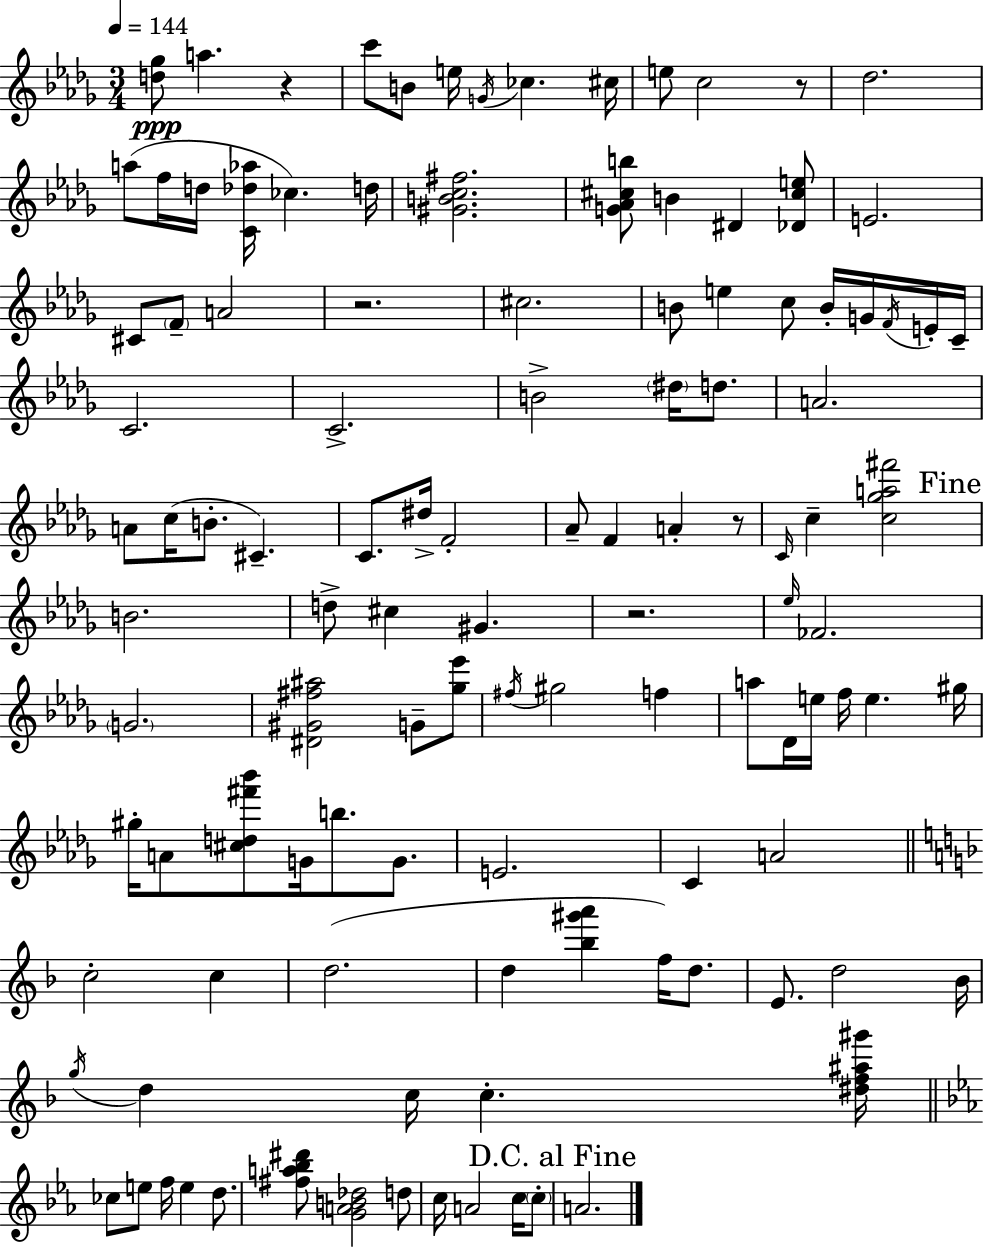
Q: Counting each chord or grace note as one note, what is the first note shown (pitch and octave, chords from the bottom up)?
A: [D5,Gb5]